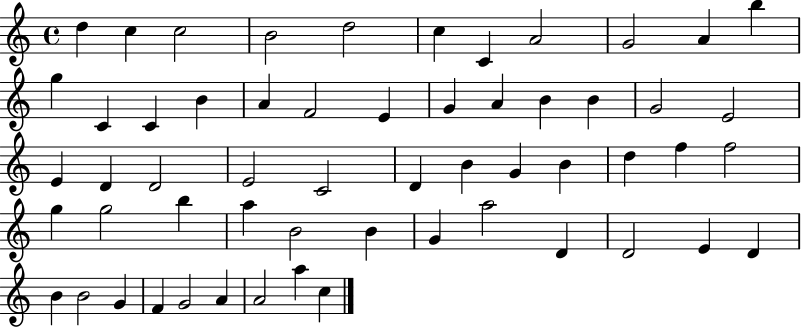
{
  \clef treble
  \time 4/4
  \defaultTimeSignature
  \key c \major
  d''4 c''4 c''2 | b'2 d''2 | c''4 c'4 a'2 | g'2 a'4 b''4 | \break g''4 c'4 c'4 b'4 | a'4 f'2 e'4 | g'4 a'4 b'4 b'4 | g'2 e'2 | \break e'4 d'4 d'2 | e'2 c'2 | d'4 b'4 g'4 b'4 | d''4 f''4 f''2 | \break g''4 g''2 b''4 | a''4 b'2 b'4 | g'4 a''2 d'4 | d'2 e'4 d'4 | \break b'4 b'2 g'4 | f'4 g'2 a'4 | a'2 a''4 c''4 | \bar "|."
}